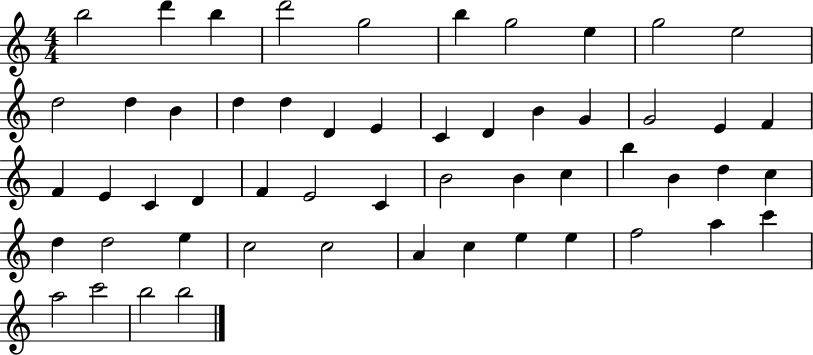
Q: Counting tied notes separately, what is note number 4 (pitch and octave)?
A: D6